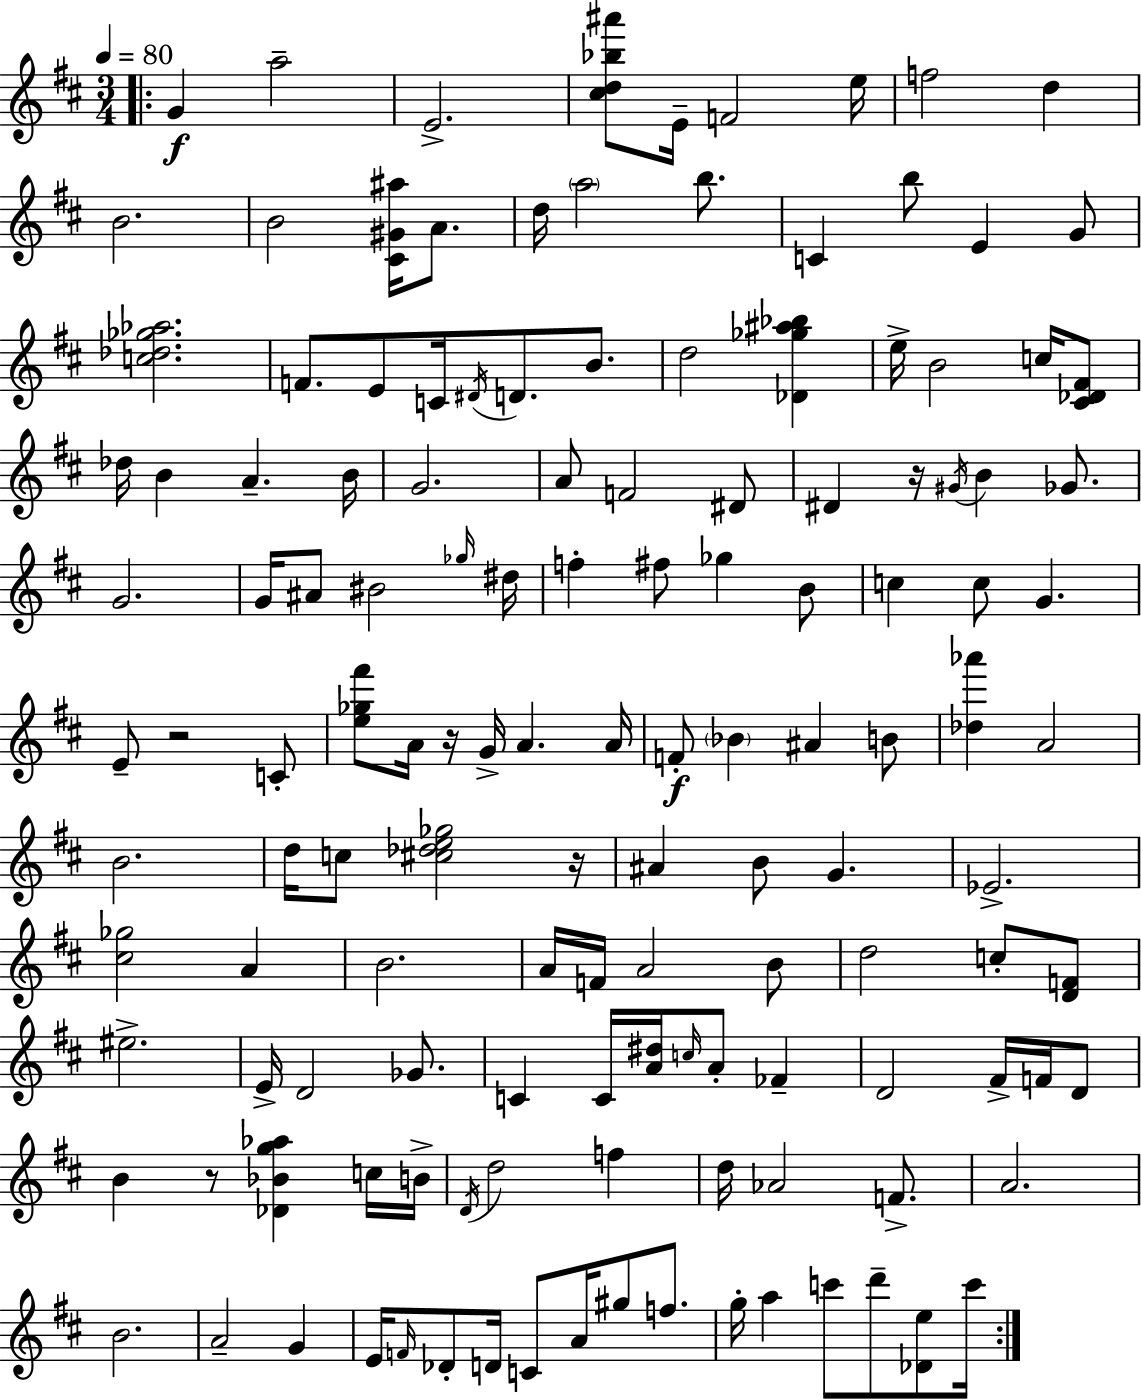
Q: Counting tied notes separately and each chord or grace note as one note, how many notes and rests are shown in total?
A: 136